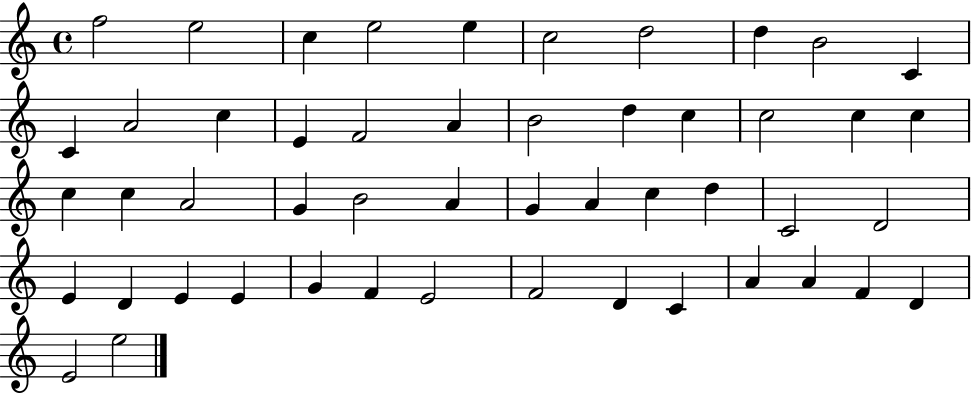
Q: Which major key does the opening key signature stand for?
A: C major